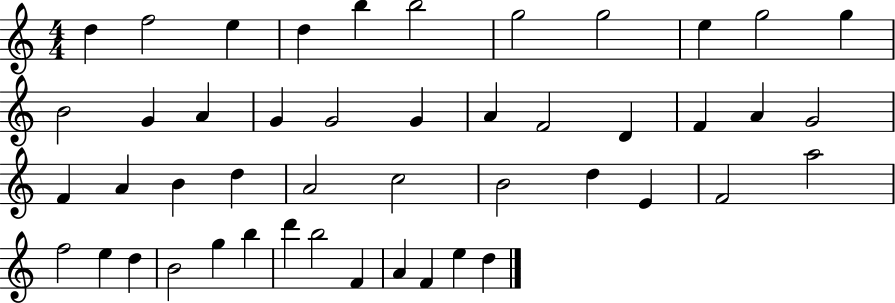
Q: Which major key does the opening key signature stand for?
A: C major